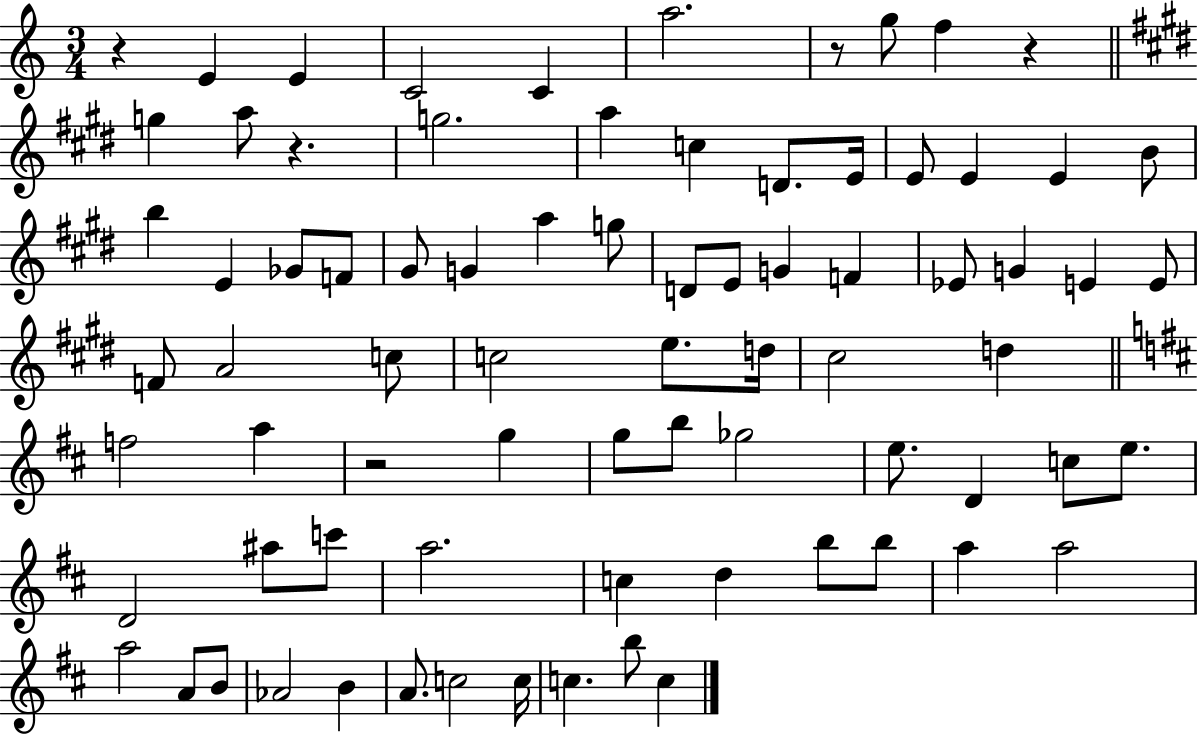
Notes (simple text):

R/q E4/q E4/q C4/h C4/q A5/h. R/e G5/e F5/q R/q G5/q A5/e R/q. G5/h. A5/q C5/q D4/e. E4/s E4/e E4/q E4/q B4/e B5/q E4/q Gb4/e F4/e G#4/e G4/q A5/q G5/e D4/e E4/e G4/q F4/q Eb4/e G4/q E4/q E4/e F4/e A4/h C5/e C5/h E5/e. D5/s C#5/h D5/q F5/h A5/q R/h G5/q G5/e B5/e Gb5/h E5/e. D4/q C5/e E5/e. D4/h A#5/e C6/e A5/h. C5/q D5/q B5/e B5/e A5/q A5/h A5/h A4/e B4/e Ab4/h B4/q A4/e. C5/h C5/s C5/q. B5/e C5/q